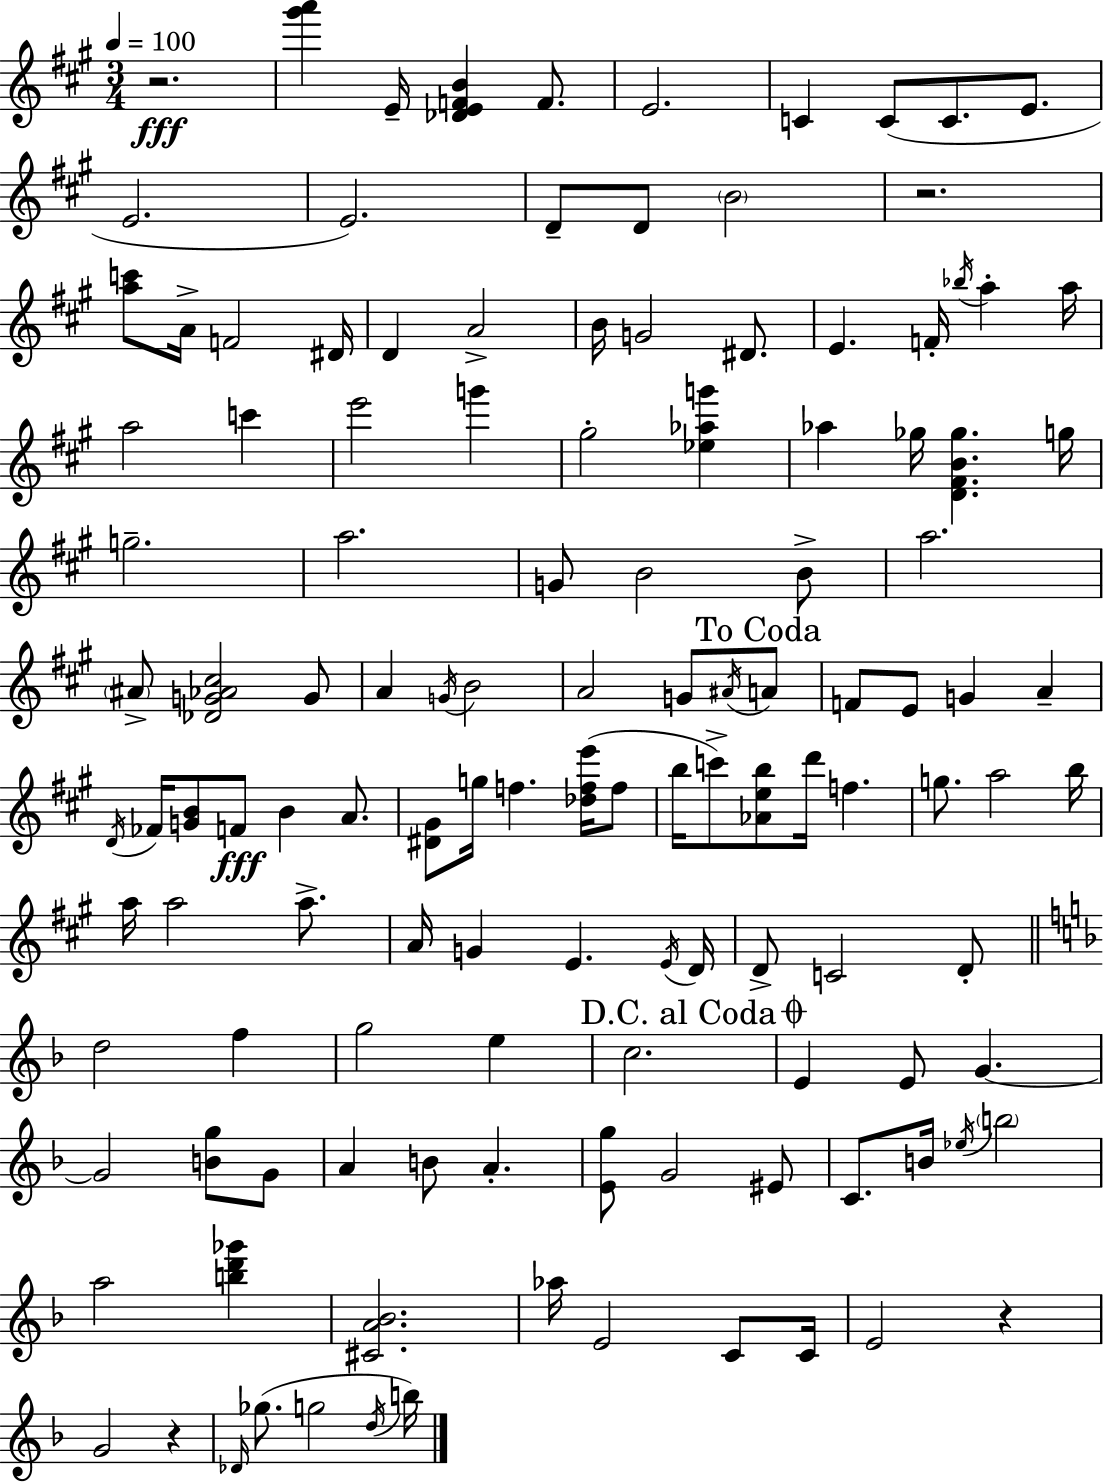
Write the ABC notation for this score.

X:1
T:
M:3/4
L:1/8
Q:1/4=100
K:A
!fff!z6 | [g'a']2 !tenuto!E/2 [_DE=FB]2 =F3/2 | E6 | =C2 (=C =C3/2 E3/2 |
E6 | E6) | !tenuto!D D B4 | z6 |
[a=c'] !accent!A/2 =F4 ^D/2 | D2 !accent!A4 | B/2 =G4 ^D3/2 | E3 .=F/2 {/_b/2} .a2 a/2 |
a4 =c'2 | e'4 =g'2 | .g4 [_e_a=g']2 | _a2 _g/2 [DFB_g]3 =g/2 |
!tenuto!=g6 | a6 | =G B4 !accent!B | a6 |
!accent!^A [_D=G_Ac]4 =G | A2 {/=G/2} B4 | A4 =G {/^A/2} =A "^To Coda"| =F E =G2 !tenuto!A2 |
{/D/2} _F/2 [=GB] !fff!=F B2 A3/2 | [^DG] =g/2 =f3 ([_d=fe']/2 =f | b/2 !accent!=c') [_Aeb] d'/2 =f3 | =g3/2 a4 b/2 |
a/2 a4 !accent!a3/2 | A/2 =G2 E3 {/E/2} D/2 | !accent!D =C4 .D ||
K:F
d4 f2 | g4 e2 | c6 "^D.C. al Coda"| !coda!E2 E G3- |
G4 [=Bg] G | A2 =B .A3 | [Eg] G4 ^E | C3/2 =B/2 {/_e/2} =b4 |
a4 [=bd'_g']2 | [^CAB]6 | _a/2 E4 C C/2 | E4 z2 |
G4 z2 | {_D/2} (_g3/2 =g4 {/=d/2} =b/2) |]